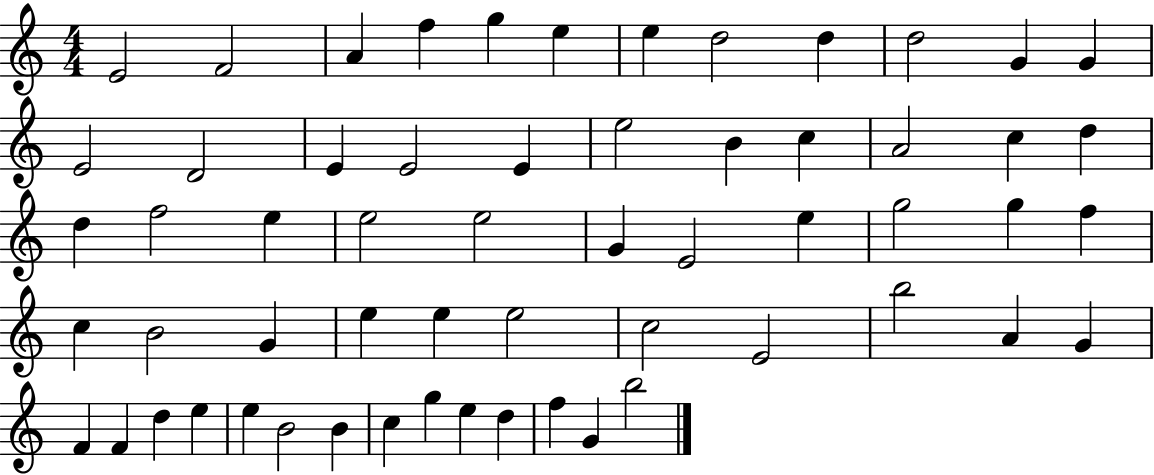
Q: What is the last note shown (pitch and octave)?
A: B5